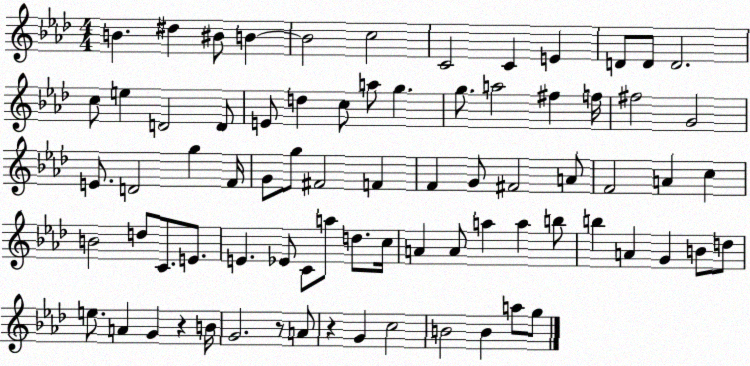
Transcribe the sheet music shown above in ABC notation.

X:1
T:
M:4/4
L:1/8
K:Ab
=B3 ^d2 ^B =B2- | =B4 c4 | C4 C2 =E2 | =D =D =D6 |
c =e2 =D4 =D | =E =d2 c =a g3 | g3/2 =a4 ^f2 =f/2 | ^f4 G4 |
=E3/2 =D4 g2 F/2 | G g ^F4 =F2 | F2 G ^F4 =A | F4 =A2 c2 |
=B4 =d C3/2 =E3/2 | =E3 _E C =a =d3/2 c/2 | =A2 =A =a2 =a2 =b | =b2 =A2 G2 =B =d |
=e3/2 =A2 G2 z2 =B/2 | G6 z =A | z2 G2 c4 | =B4 =B2 =a g |]